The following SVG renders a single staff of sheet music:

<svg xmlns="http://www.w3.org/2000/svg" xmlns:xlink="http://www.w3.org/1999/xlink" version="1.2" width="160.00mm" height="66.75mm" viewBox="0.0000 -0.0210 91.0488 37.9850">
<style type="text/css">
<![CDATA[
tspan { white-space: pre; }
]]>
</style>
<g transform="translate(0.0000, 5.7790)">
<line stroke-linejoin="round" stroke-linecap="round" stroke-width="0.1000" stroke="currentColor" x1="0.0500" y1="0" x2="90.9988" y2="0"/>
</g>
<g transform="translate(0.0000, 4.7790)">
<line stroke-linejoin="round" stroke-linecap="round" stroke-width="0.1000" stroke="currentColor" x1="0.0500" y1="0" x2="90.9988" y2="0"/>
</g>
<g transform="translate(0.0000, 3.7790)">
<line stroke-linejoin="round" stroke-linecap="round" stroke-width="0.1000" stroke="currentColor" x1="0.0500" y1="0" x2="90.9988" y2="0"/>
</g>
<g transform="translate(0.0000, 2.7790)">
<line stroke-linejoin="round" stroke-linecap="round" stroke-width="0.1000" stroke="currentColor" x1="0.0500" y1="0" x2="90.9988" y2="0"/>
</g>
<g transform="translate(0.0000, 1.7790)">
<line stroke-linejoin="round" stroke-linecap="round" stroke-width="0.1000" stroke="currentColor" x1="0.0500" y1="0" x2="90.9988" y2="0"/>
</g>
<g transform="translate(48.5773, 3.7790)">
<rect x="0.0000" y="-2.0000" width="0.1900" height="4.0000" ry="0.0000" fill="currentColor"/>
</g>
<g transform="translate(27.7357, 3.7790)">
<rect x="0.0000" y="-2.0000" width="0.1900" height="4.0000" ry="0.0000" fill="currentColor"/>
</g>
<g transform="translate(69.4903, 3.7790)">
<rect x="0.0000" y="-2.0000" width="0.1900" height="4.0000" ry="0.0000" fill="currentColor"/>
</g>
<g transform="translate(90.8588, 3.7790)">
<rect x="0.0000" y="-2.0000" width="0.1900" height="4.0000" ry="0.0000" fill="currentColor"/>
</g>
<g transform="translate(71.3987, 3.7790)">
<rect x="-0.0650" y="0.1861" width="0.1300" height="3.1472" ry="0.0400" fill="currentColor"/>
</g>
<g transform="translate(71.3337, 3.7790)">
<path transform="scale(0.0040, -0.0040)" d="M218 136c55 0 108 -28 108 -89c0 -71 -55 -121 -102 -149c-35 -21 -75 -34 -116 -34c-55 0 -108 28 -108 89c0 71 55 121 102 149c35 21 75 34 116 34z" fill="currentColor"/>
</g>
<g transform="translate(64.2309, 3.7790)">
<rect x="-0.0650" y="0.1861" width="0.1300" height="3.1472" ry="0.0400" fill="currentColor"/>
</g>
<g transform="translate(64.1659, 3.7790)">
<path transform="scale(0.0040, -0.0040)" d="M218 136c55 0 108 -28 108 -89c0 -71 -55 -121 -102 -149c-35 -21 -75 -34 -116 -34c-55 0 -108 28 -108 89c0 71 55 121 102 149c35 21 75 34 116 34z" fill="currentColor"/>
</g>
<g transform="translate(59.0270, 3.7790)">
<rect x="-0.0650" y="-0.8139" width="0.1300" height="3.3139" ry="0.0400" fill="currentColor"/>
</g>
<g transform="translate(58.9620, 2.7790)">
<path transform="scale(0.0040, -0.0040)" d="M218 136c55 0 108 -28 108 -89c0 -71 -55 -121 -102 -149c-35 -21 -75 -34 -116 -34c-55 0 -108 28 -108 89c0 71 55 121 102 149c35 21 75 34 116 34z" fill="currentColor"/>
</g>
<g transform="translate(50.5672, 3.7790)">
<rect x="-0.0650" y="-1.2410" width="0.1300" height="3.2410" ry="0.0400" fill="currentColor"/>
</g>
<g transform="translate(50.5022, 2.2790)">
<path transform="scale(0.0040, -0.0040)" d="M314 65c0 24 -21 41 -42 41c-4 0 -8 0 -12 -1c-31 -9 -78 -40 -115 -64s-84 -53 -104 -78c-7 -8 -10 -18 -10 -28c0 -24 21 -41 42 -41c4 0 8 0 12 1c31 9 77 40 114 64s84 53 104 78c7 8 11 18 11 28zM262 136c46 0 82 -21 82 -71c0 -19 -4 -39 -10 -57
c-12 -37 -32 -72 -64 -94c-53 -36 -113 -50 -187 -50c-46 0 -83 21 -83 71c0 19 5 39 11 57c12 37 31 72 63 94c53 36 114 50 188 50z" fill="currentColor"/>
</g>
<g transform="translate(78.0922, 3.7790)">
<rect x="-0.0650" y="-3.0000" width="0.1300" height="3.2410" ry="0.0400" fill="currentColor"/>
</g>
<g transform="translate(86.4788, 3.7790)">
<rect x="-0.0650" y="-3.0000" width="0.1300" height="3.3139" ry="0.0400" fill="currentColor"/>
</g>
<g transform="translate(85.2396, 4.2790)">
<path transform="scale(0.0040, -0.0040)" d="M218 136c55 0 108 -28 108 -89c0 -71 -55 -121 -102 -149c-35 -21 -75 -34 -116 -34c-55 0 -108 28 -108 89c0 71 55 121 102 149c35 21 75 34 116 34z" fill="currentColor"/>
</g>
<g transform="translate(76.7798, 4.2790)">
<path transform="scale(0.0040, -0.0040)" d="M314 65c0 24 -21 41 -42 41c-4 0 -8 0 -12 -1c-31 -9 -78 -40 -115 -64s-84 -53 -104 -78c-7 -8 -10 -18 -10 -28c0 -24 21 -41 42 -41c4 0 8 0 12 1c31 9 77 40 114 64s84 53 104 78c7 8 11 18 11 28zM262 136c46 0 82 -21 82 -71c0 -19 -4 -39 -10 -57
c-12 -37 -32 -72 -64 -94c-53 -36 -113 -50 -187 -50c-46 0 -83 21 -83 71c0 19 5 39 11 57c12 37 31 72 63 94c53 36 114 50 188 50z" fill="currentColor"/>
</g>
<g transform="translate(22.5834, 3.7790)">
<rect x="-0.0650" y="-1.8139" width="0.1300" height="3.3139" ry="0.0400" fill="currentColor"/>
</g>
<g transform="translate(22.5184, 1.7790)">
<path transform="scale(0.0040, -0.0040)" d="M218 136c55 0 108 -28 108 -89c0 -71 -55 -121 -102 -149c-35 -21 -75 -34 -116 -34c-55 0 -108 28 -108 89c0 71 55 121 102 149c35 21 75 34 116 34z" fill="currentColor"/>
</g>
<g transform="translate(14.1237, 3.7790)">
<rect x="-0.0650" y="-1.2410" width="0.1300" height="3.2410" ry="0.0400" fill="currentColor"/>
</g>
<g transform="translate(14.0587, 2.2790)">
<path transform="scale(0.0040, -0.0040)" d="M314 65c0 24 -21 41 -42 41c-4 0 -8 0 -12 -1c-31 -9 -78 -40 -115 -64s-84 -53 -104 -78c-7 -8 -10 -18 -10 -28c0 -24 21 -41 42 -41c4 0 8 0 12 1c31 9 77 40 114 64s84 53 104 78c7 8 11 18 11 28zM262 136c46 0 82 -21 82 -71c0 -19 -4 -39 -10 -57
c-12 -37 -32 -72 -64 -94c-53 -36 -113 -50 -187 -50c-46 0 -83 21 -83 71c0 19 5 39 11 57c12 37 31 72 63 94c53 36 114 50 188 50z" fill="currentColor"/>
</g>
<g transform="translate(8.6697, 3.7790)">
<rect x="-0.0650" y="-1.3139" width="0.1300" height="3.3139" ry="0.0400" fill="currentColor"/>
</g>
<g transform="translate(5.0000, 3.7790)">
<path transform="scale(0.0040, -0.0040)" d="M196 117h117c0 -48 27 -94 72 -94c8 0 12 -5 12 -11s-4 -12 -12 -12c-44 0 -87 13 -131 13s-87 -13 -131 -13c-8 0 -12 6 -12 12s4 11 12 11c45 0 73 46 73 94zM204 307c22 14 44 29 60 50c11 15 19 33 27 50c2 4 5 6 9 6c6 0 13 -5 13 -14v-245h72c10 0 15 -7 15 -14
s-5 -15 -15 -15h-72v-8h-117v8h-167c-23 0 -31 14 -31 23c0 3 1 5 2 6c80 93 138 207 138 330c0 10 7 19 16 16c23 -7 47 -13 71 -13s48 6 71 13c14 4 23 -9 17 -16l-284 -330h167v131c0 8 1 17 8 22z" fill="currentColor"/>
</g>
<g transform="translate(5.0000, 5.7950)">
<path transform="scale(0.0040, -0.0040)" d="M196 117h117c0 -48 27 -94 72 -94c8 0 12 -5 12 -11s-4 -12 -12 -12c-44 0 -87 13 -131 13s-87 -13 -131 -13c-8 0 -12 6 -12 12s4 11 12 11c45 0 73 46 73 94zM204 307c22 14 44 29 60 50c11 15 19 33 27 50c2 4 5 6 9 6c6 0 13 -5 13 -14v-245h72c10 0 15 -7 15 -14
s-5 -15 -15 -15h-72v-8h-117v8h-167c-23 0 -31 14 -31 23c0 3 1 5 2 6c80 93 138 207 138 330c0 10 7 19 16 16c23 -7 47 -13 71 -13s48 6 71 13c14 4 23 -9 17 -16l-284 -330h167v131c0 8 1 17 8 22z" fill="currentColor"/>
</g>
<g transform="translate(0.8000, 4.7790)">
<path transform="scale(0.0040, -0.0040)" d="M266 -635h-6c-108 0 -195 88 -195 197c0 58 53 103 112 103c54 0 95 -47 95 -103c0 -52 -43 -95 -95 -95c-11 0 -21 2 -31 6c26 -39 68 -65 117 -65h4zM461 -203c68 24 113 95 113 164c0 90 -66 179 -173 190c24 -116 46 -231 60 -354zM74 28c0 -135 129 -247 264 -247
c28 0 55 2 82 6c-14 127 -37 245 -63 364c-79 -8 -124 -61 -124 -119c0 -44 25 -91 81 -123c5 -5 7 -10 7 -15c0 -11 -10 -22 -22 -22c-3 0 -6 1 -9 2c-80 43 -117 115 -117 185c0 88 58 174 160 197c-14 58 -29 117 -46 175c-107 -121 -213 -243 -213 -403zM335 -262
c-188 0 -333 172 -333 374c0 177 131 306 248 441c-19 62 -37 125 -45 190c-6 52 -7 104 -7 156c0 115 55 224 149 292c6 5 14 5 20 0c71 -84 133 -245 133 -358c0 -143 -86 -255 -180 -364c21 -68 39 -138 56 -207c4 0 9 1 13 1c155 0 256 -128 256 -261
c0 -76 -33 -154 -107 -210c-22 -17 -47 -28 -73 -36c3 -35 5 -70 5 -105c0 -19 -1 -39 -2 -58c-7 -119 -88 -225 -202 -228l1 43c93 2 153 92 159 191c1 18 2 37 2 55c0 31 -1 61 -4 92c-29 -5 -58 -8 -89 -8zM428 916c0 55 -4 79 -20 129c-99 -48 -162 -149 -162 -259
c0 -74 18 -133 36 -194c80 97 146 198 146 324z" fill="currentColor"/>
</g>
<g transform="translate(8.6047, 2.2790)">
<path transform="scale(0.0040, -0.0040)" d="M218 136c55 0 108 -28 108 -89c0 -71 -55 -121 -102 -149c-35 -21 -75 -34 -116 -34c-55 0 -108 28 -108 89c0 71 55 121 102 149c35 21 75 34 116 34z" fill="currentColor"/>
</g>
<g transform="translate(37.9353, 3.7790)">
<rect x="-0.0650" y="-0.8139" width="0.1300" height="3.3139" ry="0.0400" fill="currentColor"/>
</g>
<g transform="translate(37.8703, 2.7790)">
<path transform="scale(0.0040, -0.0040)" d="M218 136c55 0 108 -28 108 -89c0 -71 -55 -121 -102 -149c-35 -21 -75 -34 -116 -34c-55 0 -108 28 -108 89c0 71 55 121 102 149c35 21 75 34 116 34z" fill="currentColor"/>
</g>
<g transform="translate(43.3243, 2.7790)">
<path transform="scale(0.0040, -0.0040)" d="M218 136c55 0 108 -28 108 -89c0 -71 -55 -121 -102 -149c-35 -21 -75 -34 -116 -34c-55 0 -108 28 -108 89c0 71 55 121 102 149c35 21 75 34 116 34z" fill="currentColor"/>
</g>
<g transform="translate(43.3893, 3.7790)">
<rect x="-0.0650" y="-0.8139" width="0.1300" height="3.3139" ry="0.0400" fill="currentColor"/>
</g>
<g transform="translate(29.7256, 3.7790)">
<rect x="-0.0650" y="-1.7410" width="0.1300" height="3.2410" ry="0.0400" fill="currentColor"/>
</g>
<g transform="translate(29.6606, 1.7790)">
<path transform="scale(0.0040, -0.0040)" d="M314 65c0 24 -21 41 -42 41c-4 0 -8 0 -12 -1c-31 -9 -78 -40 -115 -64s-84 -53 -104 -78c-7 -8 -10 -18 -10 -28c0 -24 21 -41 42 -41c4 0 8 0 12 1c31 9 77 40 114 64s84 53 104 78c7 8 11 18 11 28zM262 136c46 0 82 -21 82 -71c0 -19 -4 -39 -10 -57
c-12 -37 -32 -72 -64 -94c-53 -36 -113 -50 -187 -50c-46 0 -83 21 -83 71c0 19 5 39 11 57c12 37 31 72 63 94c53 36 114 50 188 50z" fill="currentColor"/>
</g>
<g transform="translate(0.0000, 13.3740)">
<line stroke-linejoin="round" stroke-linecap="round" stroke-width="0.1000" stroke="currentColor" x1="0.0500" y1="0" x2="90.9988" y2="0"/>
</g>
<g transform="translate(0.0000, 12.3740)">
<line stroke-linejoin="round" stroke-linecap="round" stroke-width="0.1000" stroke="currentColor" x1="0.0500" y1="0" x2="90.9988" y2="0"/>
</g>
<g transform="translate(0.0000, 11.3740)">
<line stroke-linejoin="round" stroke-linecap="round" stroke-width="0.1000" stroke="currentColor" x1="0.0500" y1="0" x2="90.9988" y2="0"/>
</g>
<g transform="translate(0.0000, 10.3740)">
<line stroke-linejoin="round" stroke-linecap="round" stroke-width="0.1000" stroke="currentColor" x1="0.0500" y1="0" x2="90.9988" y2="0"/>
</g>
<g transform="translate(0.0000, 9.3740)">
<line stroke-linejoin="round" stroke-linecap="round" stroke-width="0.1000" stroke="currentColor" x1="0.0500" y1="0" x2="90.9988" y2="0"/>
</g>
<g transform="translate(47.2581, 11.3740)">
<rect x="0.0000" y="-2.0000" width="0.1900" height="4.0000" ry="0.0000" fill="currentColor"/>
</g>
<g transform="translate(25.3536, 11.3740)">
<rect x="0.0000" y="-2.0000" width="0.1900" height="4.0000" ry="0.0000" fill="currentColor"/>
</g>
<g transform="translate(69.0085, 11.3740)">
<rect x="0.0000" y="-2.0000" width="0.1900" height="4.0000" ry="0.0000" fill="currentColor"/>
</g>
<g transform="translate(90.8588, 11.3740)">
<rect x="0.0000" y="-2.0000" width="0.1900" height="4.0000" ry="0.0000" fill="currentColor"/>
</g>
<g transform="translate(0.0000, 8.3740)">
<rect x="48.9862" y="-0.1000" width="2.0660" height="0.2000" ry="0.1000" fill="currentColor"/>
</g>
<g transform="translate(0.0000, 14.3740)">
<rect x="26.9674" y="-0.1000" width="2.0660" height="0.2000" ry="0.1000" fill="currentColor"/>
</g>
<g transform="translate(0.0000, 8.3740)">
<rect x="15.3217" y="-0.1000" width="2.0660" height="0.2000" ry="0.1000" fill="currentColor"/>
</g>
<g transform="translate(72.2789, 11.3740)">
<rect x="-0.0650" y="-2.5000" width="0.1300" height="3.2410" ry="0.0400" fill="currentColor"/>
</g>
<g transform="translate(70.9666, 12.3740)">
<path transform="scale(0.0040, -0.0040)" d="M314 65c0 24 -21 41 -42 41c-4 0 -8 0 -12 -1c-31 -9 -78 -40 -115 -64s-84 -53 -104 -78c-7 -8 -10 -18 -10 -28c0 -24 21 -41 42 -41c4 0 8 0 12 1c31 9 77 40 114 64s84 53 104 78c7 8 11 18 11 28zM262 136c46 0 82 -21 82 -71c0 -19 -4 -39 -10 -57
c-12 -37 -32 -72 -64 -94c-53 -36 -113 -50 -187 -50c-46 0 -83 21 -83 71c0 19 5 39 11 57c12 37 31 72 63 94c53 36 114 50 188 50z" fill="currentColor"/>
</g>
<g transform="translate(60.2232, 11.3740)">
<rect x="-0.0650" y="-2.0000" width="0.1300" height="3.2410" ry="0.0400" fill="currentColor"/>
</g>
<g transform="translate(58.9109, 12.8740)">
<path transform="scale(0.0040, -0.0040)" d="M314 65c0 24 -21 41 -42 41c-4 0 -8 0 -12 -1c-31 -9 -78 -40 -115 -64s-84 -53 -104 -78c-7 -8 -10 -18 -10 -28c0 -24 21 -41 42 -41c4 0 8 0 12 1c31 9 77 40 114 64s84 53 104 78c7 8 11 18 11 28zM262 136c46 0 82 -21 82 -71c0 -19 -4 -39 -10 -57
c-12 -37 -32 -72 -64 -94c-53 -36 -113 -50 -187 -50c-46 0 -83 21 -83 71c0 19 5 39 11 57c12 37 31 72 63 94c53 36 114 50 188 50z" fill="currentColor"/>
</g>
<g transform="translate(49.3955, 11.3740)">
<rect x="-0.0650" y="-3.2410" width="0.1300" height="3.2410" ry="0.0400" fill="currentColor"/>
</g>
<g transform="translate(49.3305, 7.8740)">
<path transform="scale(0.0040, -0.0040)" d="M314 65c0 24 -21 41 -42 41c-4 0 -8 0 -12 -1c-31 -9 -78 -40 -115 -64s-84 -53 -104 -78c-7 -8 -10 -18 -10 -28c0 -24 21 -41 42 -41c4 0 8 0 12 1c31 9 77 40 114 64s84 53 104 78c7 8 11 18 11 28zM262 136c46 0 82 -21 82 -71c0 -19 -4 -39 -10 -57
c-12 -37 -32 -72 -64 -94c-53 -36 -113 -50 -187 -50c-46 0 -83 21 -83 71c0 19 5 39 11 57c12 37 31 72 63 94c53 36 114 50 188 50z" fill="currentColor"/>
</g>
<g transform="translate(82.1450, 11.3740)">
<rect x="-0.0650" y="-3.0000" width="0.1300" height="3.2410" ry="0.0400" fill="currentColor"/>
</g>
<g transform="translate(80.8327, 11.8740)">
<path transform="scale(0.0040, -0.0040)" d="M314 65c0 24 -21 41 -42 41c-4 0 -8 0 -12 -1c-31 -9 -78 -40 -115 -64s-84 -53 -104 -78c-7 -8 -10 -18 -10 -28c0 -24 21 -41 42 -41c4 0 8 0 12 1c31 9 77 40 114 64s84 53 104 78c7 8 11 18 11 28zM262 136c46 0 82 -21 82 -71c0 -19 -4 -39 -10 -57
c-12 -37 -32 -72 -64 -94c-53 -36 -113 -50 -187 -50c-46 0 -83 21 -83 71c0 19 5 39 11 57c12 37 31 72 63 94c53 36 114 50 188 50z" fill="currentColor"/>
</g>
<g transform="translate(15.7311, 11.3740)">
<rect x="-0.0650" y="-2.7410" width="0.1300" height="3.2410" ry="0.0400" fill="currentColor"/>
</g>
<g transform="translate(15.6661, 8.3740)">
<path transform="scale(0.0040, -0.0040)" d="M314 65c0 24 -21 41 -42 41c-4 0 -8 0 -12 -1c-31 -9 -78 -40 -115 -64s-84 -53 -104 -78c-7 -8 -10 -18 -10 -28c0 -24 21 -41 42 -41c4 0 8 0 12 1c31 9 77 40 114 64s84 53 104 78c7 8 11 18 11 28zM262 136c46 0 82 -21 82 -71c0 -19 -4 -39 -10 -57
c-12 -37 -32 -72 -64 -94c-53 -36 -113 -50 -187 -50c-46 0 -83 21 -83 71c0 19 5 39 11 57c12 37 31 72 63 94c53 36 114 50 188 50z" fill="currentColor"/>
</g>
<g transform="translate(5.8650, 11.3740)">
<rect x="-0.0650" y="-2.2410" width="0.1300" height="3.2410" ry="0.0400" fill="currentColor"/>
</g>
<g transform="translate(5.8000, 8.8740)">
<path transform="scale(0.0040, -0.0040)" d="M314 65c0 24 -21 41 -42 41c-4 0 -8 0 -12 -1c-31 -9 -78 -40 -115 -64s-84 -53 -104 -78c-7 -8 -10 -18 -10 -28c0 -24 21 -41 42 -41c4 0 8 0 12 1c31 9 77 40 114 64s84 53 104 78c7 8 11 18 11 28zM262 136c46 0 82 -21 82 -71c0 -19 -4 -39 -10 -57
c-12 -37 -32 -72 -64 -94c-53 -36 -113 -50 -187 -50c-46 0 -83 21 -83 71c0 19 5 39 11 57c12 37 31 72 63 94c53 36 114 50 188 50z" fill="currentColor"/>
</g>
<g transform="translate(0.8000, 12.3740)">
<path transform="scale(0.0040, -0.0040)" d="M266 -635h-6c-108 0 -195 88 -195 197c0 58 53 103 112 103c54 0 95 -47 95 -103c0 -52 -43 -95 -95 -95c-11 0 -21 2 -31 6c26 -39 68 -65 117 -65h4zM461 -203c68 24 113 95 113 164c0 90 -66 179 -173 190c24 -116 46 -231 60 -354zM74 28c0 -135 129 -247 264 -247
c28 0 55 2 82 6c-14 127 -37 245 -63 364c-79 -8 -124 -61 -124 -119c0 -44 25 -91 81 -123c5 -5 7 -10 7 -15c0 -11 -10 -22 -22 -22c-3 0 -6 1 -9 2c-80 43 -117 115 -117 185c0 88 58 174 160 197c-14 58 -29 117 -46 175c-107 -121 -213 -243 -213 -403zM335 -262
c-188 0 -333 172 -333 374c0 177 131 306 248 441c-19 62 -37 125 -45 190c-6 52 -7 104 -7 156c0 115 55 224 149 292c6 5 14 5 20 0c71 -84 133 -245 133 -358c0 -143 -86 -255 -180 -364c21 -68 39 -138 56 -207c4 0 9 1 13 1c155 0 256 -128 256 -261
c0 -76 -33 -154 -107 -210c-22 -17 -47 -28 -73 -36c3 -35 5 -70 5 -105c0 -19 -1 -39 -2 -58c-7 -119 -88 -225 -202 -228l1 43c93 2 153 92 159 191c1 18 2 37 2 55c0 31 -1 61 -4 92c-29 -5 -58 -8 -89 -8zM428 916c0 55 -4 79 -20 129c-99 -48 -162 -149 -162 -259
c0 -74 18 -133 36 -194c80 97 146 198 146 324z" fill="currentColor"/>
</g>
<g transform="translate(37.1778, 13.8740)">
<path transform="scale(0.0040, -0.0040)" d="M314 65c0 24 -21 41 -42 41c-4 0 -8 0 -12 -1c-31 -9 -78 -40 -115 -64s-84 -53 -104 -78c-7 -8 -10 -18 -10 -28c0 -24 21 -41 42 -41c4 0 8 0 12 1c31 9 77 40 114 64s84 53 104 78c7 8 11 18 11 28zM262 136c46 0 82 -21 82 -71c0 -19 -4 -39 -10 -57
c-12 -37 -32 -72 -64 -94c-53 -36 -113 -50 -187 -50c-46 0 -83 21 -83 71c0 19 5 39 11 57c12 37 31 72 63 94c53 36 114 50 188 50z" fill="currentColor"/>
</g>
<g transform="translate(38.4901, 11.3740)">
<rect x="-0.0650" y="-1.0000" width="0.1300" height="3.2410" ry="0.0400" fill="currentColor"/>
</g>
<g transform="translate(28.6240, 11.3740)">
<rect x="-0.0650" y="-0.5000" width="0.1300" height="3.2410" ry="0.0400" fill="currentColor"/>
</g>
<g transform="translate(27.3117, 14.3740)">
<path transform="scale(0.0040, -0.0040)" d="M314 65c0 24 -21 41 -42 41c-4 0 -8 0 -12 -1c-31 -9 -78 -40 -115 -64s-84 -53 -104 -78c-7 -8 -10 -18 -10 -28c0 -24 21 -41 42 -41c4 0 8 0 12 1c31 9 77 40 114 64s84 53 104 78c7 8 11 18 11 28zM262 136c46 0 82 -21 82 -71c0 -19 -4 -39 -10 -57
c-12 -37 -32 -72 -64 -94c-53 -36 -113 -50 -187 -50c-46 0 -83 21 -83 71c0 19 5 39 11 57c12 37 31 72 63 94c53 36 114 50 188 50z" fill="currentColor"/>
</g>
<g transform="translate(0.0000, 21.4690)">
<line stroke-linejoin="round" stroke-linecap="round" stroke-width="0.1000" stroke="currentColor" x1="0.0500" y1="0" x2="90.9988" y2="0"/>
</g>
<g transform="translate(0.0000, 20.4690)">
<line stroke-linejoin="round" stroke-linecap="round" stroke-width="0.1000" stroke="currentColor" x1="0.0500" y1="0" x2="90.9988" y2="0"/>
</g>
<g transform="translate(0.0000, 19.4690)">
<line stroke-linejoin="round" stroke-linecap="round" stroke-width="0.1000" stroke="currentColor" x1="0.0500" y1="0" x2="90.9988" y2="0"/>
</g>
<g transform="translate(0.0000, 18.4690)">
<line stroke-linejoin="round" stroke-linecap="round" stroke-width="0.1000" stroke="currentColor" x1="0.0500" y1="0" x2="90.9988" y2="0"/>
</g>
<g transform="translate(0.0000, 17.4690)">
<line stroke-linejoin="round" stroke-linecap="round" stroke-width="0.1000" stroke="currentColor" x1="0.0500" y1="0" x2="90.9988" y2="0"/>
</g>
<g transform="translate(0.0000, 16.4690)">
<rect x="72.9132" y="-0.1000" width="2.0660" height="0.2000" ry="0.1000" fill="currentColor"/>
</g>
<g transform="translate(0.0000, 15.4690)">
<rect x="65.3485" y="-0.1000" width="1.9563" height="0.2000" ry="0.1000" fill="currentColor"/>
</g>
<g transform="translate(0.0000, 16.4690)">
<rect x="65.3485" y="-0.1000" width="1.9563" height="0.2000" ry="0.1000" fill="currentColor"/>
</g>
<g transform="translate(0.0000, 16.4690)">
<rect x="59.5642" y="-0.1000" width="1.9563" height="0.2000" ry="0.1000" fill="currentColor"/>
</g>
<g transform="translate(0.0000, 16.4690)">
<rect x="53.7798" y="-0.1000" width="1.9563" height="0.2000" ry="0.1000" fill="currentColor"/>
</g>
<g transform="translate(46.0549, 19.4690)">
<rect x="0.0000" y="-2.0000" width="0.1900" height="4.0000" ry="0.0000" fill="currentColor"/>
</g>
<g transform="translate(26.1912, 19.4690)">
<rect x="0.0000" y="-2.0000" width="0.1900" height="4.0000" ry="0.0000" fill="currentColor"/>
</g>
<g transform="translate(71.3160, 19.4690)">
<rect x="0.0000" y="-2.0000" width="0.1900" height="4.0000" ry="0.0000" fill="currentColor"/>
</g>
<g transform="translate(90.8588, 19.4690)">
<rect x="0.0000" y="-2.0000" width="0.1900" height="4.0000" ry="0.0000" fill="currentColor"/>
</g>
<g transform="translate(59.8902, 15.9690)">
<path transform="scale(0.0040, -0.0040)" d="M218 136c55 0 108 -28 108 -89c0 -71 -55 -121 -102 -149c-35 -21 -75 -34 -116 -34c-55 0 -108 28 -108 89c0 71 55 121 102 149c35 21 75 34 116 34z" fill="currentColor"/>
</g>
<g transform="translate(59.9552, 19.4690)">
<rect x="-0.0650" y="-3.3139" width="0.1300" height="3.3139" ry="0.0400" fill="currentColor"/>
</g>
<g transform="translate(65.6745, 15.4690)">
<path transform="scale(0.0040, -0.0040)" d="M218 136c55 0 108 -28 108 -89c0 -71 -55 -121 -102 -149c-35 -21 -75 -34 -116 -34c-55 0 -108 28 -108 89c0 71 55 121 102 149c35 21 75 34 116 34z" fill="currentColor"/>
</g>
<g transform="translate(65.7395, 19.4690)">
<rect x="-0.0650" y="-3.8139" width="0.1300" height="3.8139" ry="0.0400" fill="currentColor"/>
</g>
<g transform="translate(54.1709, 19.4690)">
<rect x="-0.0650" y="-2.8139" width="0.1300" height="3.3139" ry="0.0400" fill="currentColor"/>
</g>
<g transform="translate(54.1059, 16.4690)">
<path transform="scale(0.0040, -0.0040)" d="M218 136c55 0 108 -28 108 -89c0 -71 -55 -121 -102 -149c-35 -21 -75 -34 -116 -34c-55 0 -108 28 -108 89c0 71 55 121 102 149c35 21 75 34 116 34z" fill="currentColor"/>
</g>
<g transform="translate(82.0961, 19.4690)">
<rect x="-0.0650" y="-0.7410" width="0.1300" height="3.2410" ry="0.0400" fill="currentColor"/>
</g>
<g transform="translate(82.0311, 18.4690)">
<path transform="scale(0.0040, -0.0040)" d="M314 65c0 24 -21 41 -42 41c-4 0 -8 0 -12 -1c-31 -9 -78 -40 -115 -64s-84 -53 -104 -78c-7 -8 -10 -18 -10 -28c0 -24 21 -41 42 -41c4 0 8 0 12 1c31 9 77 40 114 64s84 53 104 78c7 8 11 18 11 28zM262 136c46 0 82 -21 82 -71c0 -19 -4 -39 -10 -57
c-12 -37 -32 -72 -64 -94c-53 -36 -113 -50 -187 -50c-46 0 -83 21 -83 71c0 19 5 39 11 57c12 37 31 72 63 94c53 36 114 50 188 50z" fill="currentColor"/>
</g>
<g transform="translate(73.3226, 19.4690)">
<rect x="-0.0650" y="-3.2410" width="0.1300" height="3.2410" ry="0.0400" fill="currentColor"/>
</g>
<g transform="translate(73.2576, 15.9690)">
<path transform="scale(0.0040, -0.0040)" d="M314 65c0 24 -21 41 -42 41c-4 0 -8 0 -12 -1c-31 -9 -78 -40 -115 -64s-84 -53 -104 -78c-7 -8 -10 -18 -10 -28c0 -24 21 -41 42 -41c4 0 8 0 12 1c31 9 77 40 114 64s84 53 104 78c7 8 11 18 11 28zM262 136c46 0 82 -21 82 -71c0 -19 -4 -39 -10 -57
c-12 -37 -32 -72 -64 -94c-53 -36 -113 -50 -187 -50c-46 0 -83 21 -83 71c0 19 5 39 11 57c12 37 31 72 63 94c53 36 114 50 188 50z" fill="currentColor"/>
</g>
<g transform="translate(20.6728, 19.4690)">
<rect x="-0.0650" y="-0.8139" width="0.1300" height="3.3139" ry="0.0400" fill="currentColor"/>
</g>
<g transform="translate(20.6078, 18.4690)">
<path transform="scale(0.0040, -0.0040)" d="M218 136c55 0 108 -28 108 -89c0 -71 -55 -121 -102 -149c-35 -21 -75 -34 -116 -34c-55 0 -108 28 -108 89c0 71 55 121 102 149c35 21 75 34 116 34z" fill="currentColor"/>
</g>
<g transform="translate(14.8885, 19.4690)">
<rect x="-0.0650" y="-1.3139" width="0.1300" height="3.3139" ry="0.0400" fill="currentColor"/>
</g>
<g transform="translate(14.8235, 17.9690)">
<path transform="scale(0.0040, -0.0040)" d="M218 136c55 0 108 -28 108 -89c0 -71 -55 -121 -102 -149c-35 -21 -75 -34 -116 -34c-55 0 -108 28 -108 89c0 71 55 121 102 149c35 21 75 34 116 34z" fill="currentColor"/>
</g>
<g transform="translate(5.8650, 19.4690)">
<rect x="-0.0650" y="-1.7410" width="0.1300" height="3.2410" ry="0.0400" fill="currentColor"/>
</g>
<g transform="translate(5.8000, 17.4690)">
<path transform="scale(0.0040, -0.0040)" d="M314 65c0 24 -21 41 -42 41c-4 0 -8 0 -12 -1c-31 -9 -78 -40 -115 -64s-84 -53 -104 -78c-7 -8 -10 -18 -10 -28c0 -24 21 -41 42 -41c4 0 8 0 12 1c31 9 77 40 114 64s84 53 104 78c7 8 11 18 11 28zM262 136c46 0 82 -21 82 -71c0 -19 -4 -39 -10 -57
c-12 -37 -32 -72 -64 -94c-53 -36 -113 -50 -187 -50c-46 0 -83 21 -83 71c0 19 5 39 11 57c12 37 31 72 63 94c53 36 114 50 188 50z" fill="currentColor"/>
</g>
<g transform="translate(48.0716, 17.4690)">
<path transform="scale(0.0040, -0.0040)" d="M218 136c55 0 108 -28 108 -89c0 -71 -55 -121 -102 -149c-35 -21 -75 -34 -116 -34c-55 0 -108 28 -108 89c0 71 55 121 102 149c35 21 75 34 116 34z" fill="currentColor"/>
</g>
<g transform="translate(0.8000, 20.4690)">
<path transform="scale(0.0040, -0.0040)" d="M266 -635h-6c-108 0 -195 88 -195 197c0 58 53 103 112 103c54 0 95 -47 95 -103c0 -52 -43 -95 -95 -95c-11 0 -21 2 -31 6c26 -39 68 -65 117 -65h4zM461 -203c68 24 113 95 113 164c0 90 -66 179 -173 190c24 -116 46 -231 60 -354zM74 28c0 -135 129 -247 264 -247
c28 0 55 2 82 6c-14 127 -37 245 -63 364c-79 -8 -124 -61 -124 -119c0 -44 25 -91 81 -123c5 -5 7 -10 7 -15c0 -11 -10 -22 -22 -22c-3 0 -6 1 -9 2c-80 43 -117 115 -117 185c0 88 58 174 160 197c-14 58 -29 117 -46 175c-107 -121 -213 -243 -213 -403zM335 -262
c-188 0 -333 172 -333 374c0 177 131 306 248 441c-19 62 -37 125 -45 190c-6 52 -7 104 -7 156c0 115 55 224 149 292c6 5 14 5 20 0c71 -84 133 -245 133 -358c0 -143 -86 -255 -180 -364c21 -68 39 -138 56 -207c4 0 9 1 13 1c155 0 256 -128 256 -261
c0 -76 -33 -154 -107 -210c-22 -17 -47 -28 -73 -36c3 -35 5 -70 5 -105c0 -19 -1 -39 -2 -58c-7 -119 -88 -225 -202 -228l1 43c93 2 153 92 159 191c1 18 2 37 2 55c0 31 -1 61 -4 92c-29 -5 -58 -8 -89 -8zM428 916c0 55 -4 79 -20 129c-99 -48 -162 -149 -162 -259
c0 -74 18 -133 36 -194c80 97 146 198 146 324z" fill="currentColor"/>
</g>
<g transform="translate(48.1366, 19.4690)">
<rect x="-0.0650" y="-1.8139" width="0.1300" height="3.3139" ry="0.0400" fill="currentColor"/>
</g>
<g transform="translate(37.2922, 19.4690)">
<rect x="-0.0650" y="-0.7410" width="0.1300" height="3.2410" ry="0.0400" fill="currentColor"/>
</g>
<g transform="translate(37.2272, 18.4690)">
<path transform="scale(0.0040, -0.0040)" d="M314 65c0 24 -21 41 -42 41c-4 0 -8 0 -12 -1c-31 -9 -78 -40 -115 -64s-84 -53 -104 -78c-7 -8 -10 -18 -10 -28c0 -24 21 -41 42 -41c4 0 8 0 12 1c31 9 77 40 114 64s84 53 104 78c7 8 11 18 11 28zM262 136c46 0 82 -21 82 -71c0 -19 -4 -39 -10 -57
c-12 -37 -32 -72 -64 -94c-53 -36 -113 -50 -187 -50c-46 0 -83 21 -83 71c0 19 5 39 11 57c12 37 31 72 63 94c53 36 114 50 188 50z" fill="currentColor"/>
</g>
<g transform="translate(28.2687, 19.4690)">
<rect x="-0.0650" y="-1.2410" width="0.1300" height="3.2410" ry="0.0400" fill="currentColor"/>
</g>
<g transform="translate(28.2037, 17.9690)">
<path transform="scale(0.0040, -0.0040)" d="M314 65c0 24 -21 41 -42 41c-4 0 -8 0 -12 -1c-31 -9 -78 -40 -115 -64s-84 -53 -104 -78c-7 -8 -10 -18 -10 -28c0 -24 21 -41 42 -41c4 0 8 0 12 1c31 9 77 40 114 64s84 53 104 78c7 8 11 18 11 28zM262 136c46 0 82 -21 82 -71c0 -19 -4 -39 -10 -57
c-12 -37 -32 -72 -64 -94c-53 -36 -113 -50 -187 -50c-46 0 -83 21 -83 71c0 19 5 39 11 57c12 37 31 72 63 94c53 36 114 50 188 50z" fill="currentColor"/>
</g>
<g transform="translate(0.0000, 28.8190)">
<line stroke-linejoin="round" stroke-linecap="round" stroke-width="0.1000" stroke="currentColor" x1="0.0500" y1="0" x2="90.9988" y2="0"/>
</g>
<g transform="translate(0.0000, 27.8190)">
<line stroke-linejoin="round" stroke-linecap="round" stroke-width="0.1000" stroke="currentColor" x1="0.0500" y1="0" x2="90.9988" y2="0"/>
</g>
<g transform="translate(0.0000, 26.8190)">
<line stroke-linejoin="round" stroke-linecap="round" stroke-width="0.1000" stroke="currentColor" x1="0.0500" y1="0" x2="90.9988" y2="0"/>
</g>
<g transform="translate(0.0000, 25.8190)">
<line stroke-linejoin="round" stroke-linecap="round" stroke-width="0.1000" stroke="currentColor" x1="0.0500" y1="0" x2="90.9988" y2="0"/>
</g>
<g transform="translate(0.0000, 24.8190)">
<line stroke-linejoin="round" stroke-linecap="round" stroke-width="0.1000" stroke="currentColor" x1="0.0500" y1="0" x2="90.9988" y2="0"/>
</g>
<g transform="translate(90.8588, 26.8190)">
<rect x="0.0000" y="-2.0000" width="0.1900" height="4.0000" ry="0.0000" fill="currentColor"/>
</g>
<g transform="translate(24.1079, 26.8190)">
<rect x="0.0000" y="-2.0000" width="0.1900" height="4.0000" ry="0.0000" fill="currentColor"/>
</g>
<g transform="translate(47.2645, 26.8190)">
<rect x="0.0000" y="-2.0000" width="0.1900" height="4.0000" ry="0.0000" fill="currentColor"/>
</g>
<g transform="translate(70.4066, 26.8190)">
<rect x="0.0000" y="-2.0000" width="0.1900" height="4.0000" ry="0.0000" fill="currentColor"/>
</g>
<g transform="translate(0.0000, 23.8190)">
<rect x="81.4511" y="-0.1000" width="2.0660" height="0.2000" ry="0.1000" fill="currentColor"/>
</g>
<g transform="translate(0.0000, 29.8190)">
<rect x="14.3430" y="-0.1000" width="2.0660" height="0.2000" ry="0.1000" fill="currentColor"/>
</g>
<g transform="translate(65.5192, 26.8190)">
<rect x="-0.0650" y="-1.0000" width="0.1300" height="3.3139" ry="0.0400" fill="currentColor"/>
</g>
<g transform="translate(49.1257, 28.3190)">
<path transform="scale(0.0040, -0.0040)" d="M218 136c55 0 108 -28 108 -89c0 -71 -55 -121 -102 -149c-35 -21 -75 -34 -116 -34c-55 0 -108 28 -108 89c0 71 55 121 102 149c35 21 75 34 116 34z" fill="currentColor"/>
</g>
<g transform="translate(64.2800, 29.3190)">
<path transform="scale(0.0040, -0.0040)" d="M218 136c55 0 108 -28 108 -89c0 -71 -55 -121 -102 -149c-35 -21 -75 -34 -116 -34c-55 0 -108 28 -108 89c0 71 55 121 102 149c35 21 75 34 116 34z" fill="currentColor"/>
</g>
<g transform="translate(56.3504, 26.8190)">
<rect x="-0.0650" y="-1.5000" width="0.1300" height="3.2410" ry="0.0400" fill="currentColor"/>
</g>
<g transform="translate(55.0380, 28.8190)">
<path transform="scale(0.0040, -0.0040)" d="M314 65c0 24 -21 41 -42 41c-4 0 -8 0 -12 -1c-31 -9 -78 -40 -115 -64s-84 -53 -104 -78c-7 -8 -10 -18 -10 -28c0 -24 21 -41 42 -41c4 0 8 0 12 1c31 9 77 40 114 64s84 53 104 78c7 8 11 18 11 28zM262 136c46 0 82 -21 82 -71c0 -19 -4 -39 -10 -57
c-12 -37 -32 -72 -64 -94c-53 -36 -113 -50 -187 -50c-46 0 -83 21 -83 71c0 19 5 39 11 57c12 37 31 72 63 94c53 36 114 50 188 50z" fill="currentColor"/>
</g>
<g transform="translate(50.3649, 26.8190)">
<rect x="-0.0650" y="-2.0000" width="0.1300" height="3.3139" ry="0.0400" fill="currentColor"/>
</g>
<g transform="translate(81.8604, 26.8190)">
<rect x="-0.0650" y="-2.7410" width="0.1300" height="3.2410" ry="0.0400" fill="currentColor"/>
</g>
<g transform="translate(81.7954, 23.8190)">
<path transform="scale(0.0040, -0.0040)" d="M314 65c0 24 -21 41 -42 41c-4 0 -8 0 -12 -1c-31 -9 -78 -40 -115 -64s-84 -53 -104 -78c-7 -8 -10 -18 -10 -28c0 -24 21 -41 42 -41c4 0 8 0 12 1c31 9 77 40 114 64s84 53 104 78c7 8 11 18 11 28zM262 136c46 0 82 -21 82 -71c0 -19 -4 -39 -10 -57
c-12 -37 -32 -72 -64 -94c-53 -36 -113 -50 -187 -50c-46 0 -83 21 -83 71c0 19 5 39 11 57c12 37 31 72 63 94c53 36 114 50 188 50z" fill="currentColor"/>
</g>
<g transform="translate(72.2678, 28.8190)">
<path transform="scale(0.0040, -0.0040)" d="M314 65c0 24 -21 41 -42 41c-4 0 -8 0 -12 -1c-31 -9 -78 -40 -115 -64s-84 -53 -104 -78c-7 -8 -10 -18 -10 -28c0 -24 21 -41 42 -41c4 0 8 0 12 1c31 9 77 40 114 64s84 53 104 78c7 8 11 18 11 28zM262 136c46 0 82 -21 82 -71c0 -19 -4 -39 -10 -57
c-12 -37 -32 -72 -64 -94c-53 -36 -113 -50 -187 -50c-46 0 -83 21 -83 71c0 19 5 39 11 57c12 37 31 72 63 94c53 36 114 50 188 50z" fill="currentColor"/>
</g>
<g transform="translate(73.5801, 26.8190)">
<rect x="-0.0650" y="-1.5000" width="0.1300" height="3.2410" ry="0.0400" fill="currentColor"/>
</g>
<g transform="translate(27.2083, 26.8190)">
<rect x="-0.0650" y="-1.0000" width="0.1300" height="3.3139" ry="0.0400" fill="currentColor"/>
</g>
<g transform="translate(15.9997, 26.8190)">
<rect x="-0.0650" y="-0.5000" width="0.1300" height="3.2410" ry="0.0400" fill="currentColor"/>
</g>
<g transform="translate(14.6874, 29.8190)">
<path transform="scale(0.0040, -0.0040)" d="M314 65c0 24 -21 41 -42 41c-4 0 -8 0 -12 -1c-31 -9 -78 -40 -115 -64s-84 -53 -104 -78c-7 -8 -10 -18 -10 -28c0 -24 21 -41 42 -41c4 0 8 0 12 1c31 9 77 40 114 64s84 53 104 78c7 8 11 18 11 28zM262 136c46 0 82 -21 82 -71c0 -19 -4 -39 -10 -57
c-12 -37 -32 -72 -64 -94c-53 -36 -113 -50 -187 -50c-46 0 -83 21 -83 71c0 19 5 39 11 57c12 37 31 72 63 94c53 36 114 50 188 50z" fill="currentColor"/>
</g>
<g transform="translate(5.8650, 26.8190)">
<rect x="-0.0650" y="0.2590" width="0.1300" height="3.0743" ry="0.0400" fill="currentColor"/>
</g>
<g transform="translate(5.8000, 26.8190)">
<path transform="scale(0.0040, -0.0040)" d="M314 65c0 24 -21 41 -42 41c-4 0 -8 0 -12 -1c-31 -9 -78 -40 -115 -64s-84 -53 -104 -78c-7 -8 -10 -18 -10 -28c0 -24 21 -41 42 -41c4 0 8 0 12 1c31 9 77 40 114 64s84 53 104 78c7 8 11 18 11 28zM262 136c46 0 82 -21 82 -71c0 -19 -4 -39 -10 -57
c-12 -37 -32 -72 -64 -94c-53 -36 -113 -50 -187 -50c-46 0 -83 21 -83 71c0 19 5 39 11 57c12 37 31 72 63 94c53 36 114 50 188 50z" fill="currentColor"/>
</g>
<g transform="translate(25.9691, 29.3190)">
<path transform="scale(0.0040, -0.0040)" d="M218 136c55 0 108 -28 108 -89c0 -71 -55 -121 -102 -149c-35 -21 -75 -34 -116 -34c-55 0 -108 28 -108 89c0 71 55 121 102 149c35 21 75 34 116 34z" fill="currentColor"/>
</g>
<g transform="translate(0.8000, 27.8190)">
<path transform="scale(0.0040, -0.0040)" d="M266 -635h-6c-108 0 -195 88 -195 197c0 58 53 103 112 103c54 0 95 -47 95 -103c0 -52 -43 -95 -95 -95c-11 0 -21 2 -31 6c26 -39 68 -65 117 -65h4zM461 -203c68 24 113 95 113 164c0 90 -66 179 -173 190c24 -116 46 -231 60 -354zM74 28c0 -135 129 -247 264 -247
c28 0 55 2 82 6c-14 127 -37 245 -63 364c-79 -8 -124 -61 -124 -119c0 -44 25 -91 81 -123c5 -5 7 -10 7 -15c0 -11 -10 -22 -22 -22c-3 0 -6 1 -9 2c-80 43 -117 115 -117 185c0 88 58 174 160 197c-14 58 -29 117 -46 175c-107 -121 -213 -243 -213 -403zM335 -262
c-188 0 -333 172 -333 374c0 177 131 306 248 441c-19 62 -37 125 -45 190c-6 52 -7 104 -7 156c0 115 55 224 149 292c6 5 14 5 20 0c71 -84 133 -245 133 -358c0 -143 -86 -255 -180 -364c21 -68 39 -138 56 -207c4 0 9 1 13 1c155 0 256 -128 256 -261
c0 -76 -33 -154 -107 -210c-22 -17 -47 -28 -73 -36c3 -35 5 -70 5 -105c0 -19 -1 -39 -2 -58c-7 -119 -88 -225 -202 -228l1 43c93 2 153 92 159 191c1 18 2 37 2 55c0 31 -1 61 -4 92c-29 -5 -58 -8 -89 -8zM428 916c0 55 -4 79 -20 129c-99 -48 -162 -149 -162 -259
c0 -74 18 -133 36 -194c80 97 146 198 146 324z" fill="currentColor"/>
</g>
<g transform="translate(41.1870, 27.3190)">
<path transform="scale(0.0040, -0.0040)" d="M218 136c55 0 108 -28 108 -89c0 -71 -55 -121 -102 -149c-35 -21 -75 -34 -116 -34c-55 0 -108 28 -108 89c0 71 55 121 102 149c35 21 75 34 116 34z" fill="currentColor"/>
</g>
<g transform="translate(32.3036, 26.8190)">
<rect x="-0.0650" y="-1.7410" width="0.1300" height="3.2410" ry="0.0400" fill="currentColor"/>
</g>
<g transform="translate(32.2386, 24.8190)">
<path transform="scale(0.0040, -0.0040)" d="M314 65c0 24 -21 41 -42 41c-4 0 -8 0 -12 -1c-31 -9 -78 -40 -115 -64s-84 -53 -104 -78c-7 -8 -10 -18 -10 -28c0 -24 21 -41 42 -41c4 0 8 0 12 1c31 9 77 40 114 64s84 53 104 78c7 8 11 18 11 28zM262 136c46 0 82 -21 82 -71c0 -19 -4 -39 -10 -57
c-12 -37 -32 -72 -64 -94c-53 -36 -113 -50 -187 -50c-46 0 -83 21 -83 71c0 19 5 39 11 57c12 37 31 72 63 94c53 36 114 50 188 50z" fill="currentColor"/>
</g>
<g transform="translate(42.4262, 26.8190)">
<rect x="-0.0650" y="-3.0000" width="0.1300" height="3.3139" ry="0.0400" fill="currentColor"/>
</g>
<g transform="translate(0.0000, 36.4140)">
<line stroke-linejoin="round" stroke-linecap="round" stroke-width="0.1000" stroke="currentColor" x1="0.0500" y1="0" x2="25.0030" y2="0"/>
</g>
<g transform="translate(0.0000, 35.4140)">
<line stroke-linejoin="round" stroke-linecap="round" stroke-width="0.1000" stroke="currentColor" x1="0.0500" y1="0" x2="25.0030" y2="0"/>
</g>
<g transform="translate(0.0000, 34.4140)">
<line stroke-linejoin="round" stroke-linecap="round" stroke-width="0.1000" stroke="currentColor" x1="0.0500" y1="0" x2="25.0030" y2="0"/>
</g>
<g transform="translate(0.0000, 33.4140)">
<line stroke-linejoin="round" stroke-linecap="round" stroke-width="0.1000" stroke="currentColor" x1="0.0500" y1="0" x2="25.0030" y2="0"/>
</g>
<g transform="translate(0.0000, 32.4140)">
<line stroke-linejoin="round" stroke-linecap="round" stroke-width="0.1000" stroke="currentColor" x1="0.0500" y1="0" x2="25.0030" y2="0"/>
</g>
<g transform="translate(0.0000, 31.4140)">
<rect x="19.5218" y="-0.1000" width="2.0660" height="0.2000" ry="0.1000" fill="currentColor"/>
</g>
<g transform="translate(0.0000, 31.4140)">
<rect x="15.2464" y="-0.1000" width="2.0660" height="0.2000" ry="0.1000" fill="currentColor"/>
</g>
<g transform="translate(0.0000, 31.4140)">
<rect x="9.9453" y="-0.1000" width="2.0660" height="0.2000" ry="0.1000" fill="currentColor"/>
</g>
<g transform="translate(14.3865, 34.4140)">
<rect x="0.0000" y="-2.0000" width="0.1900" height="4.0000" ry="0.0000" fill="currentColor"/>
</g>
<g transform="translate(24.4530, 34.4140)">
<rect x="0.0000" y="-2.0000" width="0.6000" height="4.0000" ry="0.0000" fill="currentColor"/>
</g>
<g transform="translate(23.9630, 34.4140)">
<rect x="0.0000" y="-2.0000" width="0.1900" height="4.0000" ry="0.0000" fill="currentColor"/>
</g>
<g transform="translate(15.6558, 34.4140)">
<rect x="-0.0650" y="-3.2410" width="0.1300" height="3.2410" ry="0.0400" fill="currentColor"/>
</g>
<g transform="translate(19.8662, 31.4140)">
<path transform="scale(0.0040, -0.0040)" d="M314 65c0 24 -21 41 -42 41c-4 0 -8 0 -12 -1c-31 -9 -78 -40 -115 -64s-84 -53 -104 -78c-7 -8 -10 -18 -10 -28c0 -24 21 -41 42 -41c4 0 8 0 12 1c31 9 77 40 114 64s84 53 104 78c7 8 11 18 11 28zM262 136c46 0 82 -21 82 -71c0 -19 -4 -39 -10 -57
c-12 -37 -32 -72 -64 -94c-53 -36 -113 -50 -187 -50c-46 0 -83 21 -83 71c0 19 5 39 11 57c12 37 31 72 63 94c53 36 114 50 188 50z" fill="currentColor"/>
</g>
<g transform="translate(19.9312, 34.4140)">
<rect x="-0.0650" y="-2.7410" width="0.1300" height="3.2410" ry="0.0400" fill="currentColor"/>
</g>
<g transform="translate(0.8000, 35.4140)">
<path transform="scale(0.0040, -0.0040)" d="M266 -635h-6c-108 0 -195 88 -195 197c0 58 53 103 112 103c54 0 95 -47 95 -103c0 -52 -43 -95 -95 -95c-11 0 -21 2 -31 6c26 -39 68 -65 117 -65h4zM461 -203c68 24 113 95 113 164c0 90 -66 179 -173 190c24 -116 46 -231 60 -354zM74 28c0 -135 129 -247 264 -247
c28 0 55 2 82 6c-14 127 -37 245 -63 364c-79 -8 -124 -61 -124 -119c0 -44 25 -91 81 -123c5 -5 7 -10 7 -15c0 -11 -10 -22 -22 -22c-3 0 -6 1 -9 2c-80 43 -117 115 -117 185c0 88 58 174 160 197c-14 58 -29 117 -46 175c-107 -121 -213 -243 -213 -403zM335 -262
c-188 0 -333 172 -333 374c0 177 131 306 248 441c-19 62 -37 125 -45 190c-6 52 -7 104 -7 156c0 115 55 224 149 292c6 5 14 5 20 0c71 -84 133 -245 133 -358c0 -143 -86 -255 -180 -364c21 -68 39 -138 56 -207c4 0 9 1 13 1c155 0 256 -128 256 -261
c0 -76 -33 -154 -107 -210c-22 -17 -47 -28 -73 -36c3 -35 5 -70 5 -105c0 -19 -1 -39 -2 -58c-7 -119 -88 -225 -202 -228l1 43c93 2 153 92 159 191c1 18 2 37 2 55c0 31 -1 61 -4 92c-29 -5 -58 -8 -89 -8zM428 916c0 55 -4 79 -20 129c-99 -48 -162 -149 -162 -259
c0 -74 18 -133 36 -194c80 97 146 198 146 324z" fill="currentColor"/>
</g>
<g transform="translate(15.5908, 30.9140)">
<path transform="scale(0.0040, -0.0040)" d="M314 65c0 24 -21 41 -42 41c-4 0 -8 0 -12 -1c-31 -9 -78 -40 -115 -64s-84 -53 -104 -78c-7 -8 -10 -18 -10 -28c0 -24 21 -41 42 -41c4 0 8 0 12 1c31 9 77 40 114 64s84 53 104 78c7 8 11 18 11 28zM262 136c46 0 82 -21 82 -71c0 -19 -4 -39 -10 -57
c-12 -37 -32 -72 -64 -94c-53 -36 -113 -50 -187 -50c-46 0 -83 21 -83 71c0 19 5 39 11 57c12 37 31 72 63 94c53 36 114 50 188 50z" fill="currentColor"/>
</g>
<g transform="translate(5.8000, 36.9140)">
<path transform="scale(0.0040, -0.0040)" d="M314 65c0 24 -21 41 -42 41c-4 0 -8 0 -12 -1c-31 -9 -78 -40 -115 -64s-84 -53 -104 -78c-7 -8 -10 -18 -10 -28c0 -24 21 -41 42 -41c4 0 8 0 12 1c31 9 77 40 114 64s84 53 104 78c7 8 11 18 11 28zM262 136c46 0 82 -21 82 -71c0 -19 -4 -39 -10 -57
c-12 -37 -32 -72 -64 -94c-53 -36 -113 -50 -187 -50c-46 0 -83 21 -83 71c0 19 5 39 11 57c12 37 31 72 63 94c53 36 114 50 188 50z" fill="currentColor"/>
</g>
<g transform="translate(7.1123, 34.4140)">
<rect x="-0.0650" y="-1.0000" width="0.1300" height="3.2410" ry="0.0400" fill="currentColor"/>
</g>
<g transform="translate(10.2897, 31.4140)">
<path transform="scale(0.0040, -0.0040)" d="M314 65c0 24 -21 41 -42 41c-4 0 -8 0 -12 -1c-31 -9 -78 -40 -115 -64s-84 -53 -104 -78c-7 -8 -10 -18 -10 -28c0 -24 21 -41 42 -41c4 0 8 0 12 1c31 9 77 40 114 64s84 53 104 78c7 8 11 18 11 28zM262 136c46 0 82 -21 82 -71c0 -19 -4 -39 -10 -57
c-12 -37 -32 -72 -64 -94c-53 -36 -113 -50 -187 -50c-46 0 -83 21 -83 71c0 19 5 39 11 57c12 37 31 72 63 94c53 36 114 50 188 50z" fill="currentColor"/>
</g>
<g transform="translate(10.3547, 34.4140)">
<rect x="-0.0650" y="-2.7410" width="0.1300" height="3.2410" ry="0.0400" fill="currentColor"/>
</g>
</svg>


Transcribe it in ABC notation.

X:1
T:
M:4/4
L:1/8
K:C
e2 e4 f2 | f4 d2 d2 | e4 d2 B2 | B2 A4 A2 |
g4 a4 | C4 D4 | b4 F4 | G4 A4 |
f4 e2 d2 | e4 d4 | f2 a2 b2 c'2 | b4 d4 |
B4 C4 | D2 f4 A2 | F2 E4 D2 | E4 a4 |
D4 a4 | b4 a4 |]